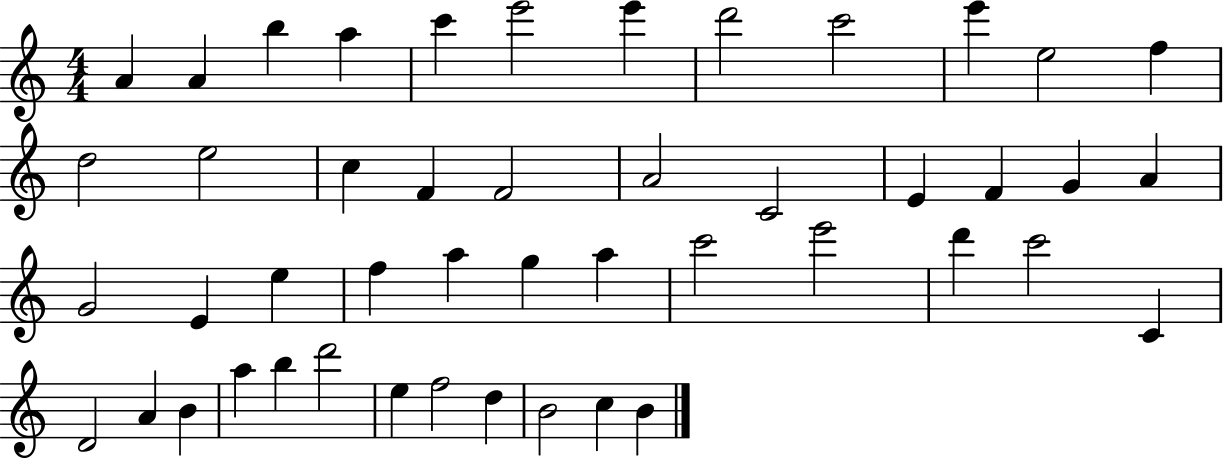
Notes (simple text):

A4/q A4/q B5/q A5/q C6/q E6/h E6/q D6/h C6/h E6/q E5/h F5/q D5/h E5/h C5/q F4/q F4/h A4/h C4/h E4/q F4/q G4/q A4/q G4/h E4/q E5/q F5/q A5/q G5/q A5/q C6/h E6/h D6/q C6/h C4/q D4/h A4/q B4/q A5/q B5/q D6/h E5/q F5/h D5/q B4/h C5/q B4/q